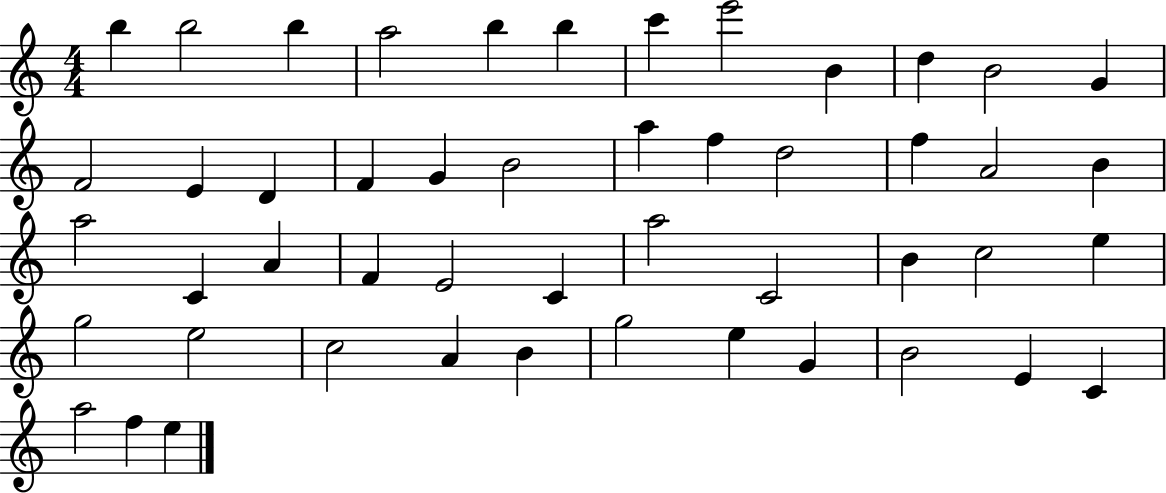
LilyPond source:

{
  \clef treble
  \numericTimeSignature
  \time 4/4
  \key c \major
  b''4 b''2 b''4 | a''2 b''4 b''4 | c'''4 e'''2 b'4 | d''4 b'2 g'4 | \break f'2 e'4 d'4 | f'4 g'4 b'2 | a''4 f''4 d''2 | f''4 a'2 b'4 | \break a''2 c'4 a'4 | f'4 e'2 c'4 | a''2 c'2 | b'4 c''2 e''4 | \break g''2 e''2 | c''2 a'4 b'4 | g''2 e''4 g'4 | b'2 e'4 c'4 | \break a''2 f''4 e''4 | \bar "|."
}